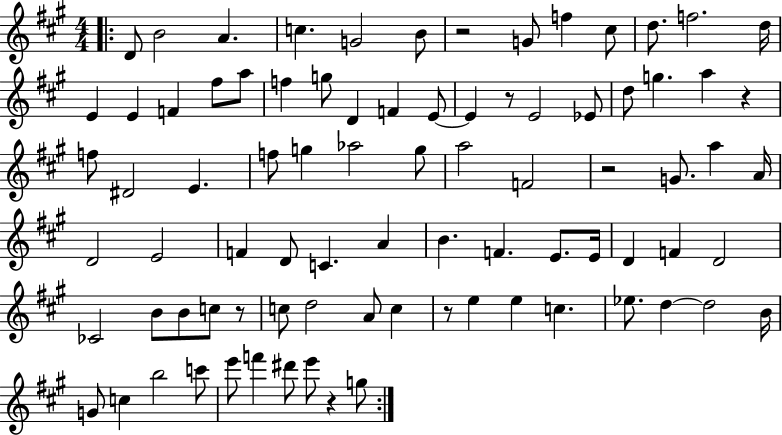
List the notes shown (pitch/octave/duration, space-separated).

D4/e B4/h A4/q. C5/q. G4/h B4/e R/h G4/e F5/q C#5/e D5/e. F5/h. D5/s E4/q E4/q F4/q F#5/e A5/e F5/q G5/e D4/q F4/q E4/e E4/q R/e E4/h Eb4/e D5/e G5/q. A5/q R/q F5/e D#4/h E4/q. F5/e G5/q Ab5/h G5/e A5/h F4/h R/h G4/e. A5/q A4/s D4/h E4/h F4/q D4/e C4/q. A4/q B4/q. F4/q. E4/e. E4/s D4/q F4/q D4/h Cb4/h B4/e B4/e C5/e R/e C5/e D5/h A4/e C5/q R/e E5/q E5/q C5/q. Eb5/e. D5/q D5/h B4/s G4/e C5/q B5/h C6/e E6/e F6/q D#6/e E6/e R/q G5/e